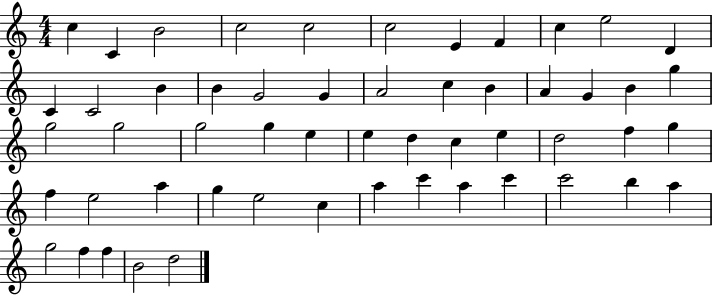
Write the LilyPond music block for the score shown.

{
  \clef treble
  \numericTimeSignature
  \time 4/4
  \key c \major
  c''4 c'4 b'2 | c''2 c''2 | c''2 e'4 f'4 | c''4 e''2 d'4 | \break c'4 c'2 b'4 | b'4 g'2 g'4 | a'2 c''4 b'4 | a'4 g'4 b'4 g''4 | \break g''2 g''2 | g''2 g''4 e''4 | e''4 d''4 c''4 e''4 | d''2 f''4 g''4 | \break f''4 e''2 a''4 | g''4 e''2 c''4 | a''4 c'''4 a''4 c'''4 | c'''2 b''4 a''4 | \break g''2 f''4 f''4 | b'2 d''2 | \bar "|."
}